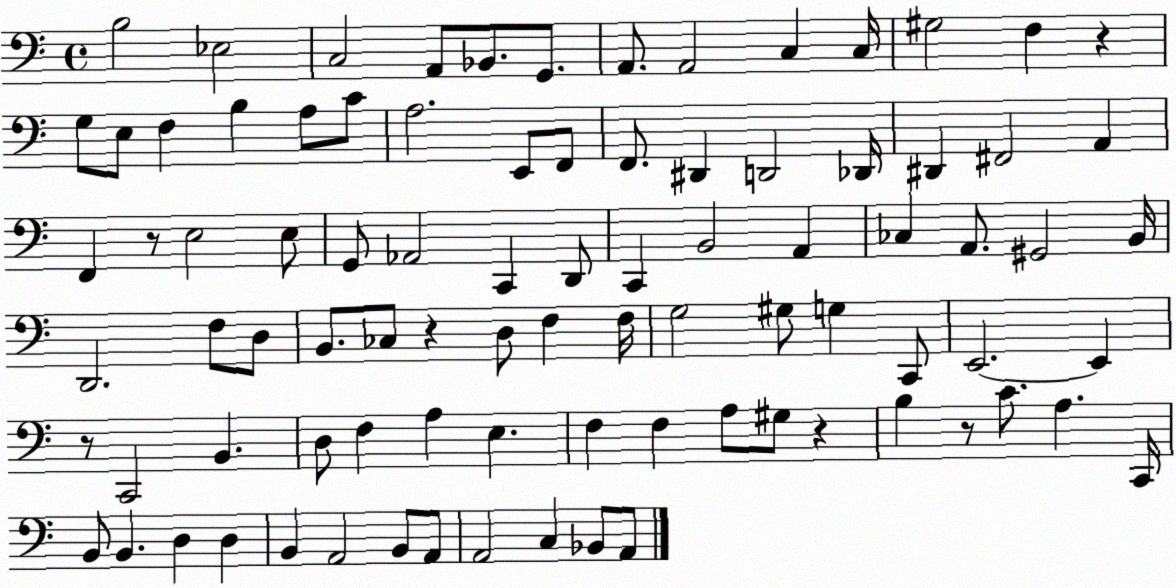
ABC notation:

X:1
T:
M:C
L:1/8
K:C clef=bass
B,4 _E,4 | C,4 A,, _B,,3/2 G,,3/2 | A,,3/2 A,,4 C,2 C,/2 | ^G,4 F,2 z2 |
G, E, F,2 B,2 A, C | A,6 E,, F,, | F,,3/2 ^D,,2 =D,,4 _D,,/2 | ^D,,2 ^F,,4 A,,2 |
F,,2 z E,4 E, | G,, _A,,4 C,,2 D,, | C,,2 B,,4 A,,2 | _C,2 A,,3/2 ^G,,4 B,,/2 |
D,,6 F, D, | B,,3/2 _C, z2 D, F,2 F,/2 | G,4 ^G, =G,2 C,, | E,,6- E,,2 |
z C,,4 B,,3 | D, F,2 A,2 E,3 | F,2 F,2 A, ^G, z2 | B,2 z C3/2 A,3 C,,/2 |
B,, B,,3 D,2 D,2 | B,,2 A,,4 B,, A,, | A,,4 C,2 _B,, A,, |]